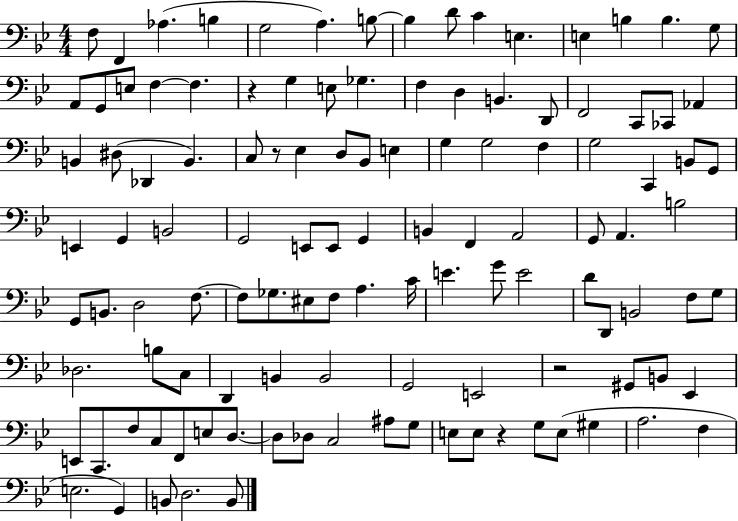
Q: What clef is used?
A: bass